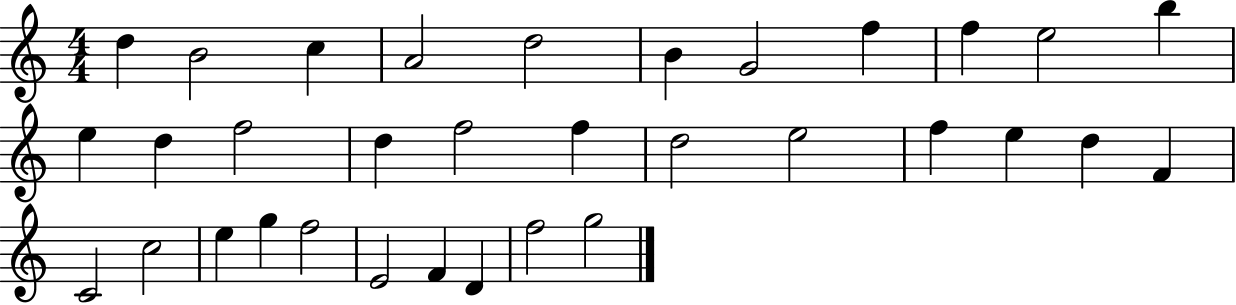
{
  \clef treble
  \numericTimeSignature
  \time 4/4
  \key c \major
  d''4 b'2 c''4 | a'2 d''2 | b'4 g'2 f''4 | f''4 e''2 b''4 | \break e''4 d''4 f''2 | d''4 f''2 f''4 | d''2 e''2 | f''4 e''4 d''4 f'4 | \break c'2 c''2 | e''4 g''4 f''2 | e'2 f'4 d'4 | f''2 g''2 | \break \bar "|."
}